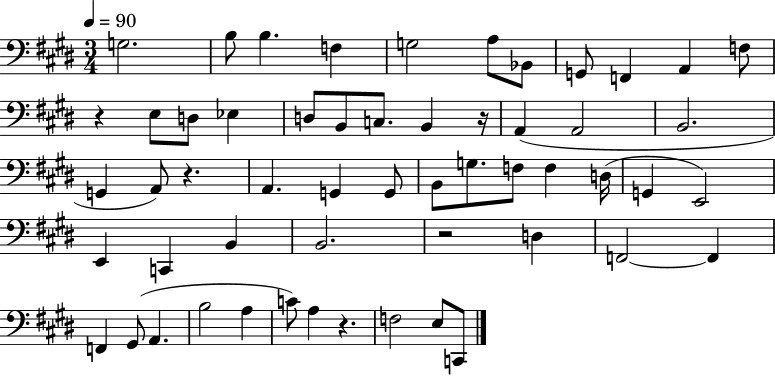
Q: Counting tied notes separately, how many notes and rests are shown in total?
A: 55